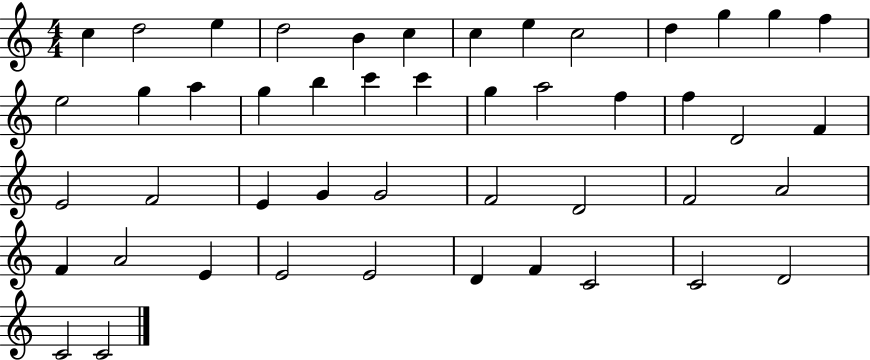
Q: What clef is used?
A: treble